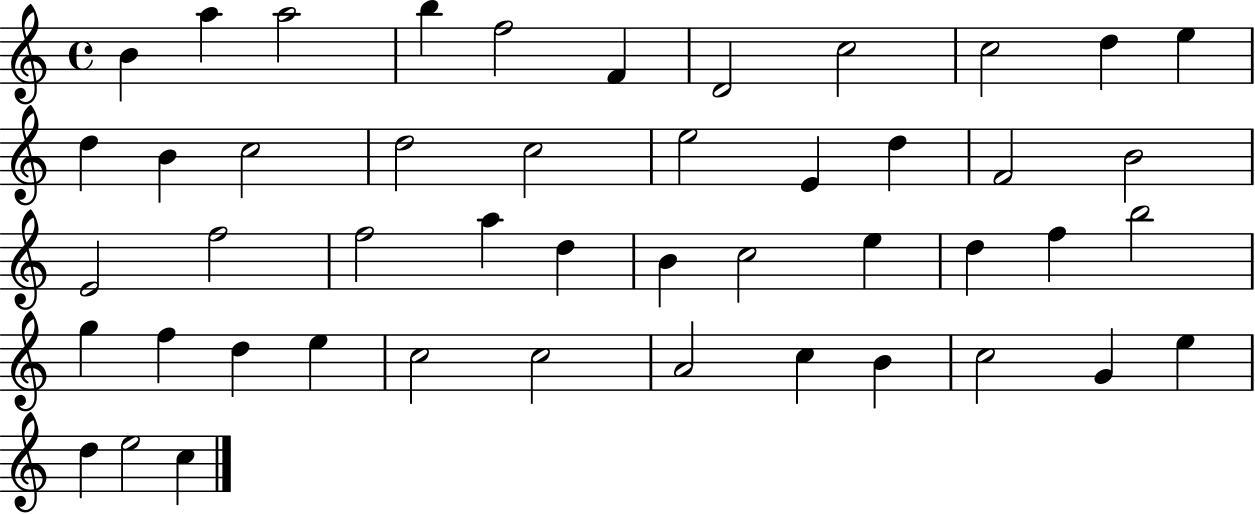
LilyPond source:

{
  \clef treble
  \time 4/4
  \defaultTimeSignature
  \key c \major
  b'4 a''4 a''2 | b''4 f''2 f'4 | d'2 c''2 | c''2 d''4 e''4 | \break d''4 b'4 c''2 | d''2 c''2 | e''2 e'4 d''4 | f'2 b'2 | \break e'2 f''2 | f''2 a''4 d''4 | b'4 c''2 e''4 | d''4 f''4 b''2 | \break g''4 f''4 d''4 e''4 | c''2 c''2 | a'2 c''4 b'4 | c''2 g'4 e''4 | \break d''4 e''2 c''4 | \bar "|."
}